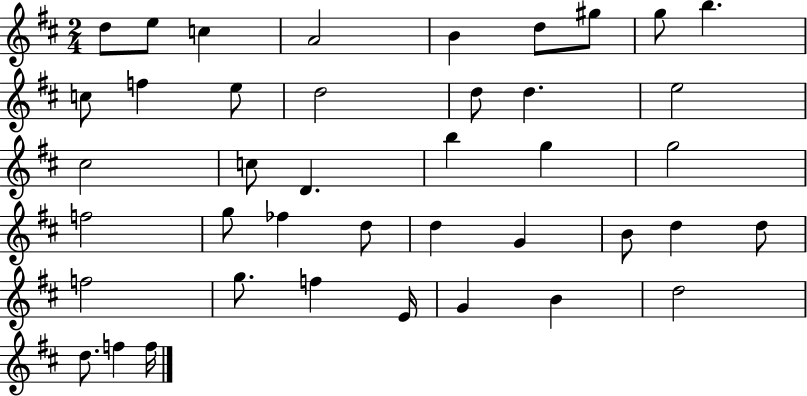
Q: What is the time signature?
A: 2/4